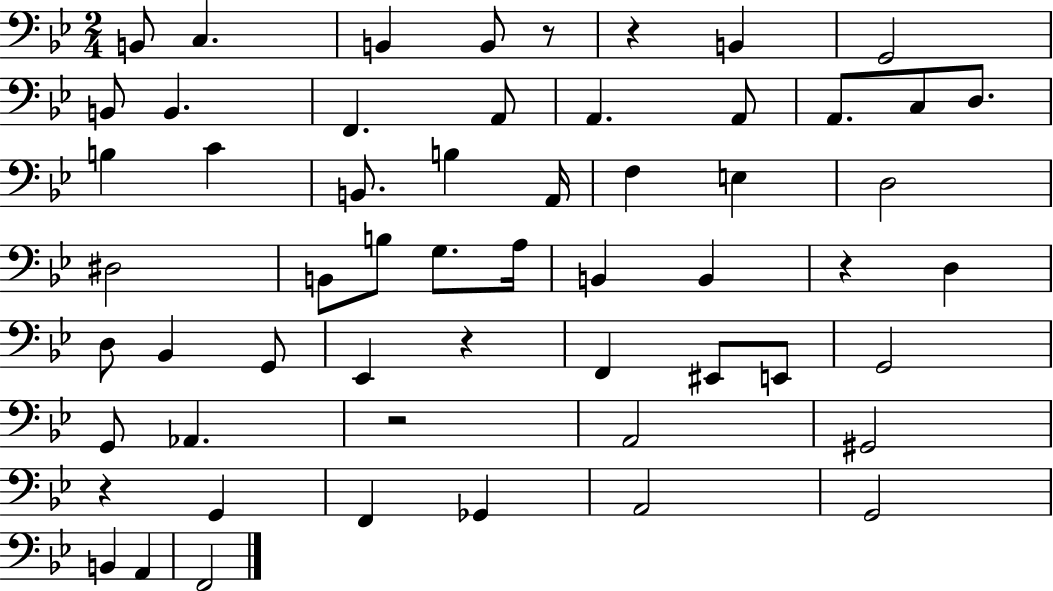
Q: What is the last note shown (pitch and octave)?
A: F2